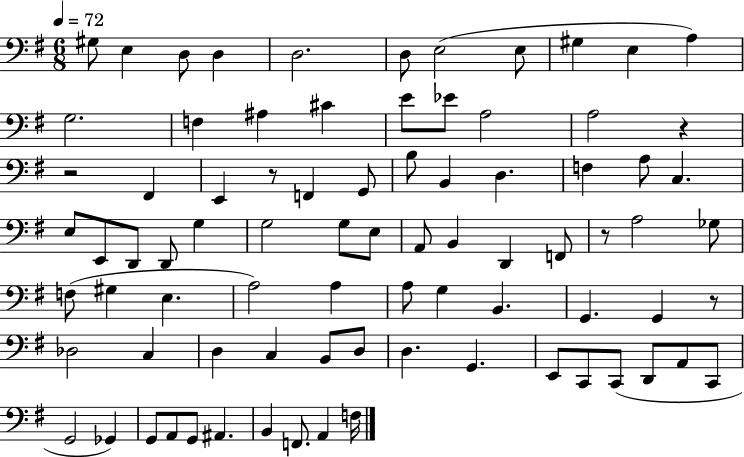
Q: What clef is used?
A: bass